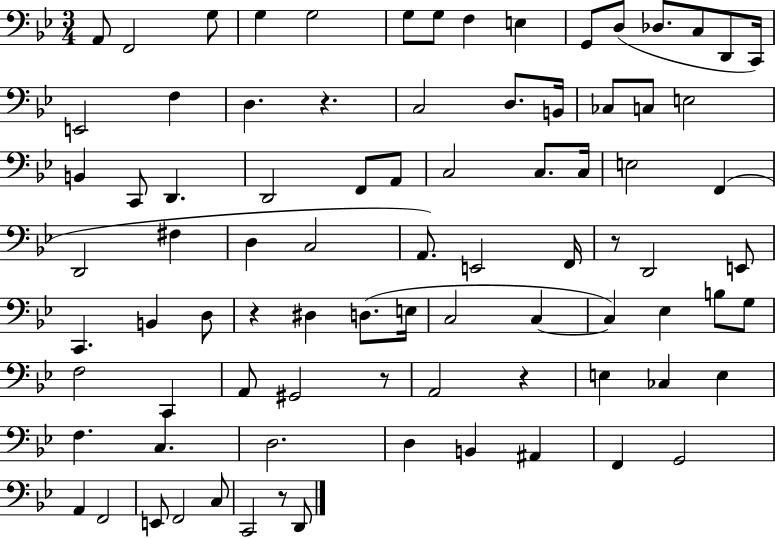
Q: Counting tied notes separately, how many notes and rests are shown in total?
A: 85